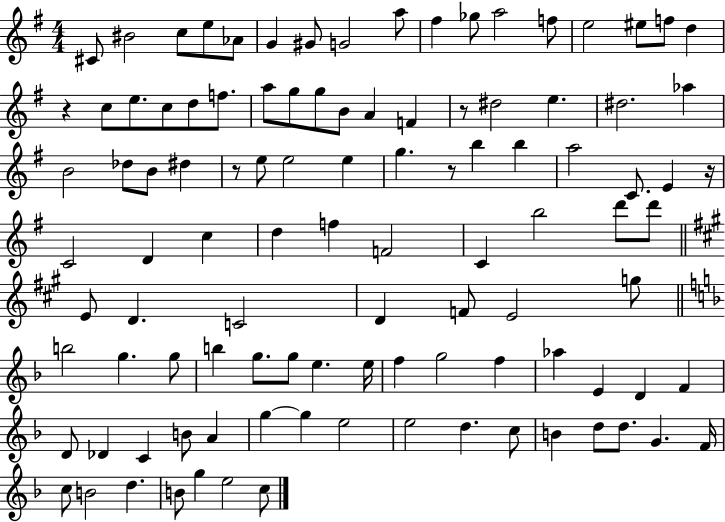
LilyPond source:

{
  \clef treble
  \numericTimeSignature
  \time 4/4
  \key g \major
  cis'8 bis'2 c''8 e''8 aes'8 | g'4 gis'8 g'2 a''8 | fis''4 ges''8 a''2 f''8 | e''2 eis''8 f''8 d''4 | \break r4 c''8 e''8. c''8 d''8 f''8. | a''8 g''8 g''8 b'8 a'4 f'4 | r8 dis''2 e''4. | dis''2. aes''4 | \break b'2 des''8 b'8 dis''4 | r8 e''8 e''2 e''4 | g''4. r8 b''4 b''4 | a''2 c'8. e'4 r16 | \break c'2 d'4 c''4 | d''4 f''4 f'2 | c'4 b''2 d'''8 d'''8 | \bar "||" \break \key a \major e'8 d'4. c'2 | d'4 f'8 e'2 g''8 | \bar "||" \break \key f \major b''2 g''4. g''8 | b''4 g''8. g''8 e''4. e''16 | f''4 g''2 f''4 | aes''4 e'4 d'4 f'4 | \break d'8 des'4 c'4 b'8 a'4 | g''4~ g''4 e''2 | e''2 d''4. c''8 | b'4 d''8 d''8. g'4. f'16 | \break c''8 b'2 d''4. | b'8 g''4 e''2 c''8 | \bar "|."
}